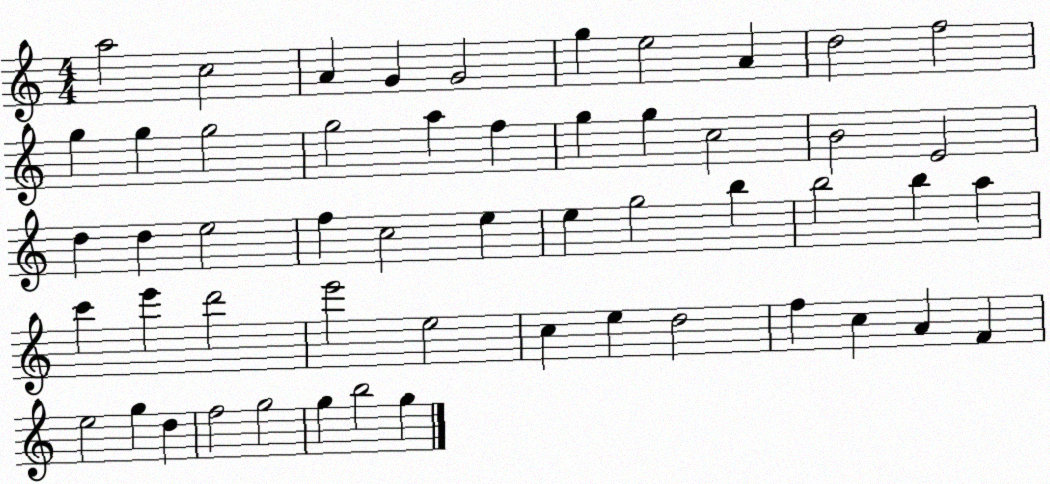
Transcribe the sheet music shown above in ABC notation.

X:1
T:
M:4/4
L:1/8
K:C
a4 c4 | A2 G2 G4 | g2 e4 A2 | d4 f4 |
g2 g2 g4 | g4 a2 f2 | g2 g2 c4 | B4 E4 |
d2 d2 e4 | f2 c4 e2 | e2 g4 b2 | b4 b2 a2 |
c'2 e'2 d'4 | e'4 e4 | c2 e2 d4 | f2 c2 A2 F2 |
e4 g2 d2 | f4 g4 | g2 b4 g2 |]